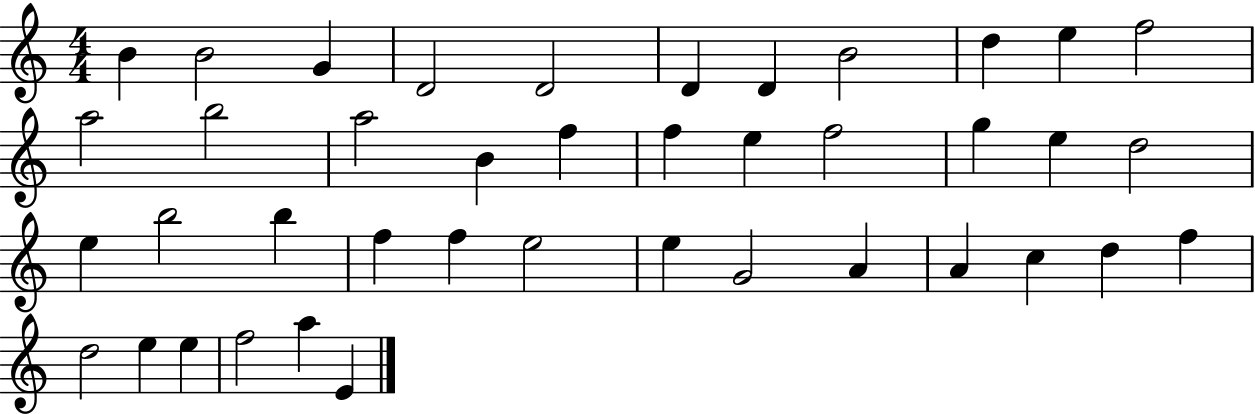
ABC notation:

X:1
T:
M:4/4
L:1/8
K:C
B2 B4 G2 | D4 D4 | D2 D2 B4 | d2 e2 f4 |
a4 b4 | a4 B2 f2 | f2 e2 f4 | g2 e2 d4 |
e2 b4 b2 | f2 f2 e4 | e2 G4 A2 | A2 c2 d2 f2 |
d4 e2 e2 | f4 a2 E2 |]